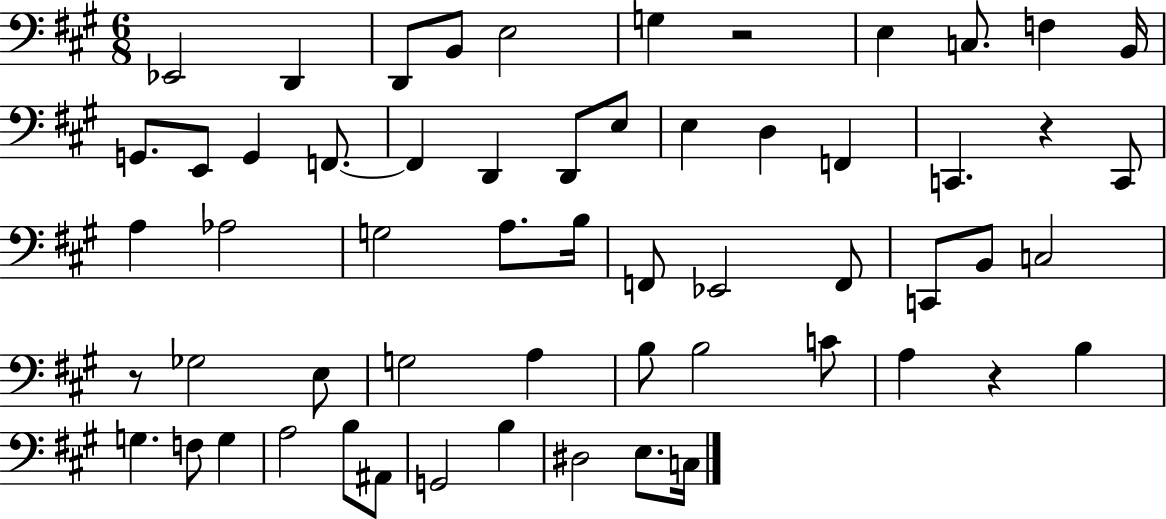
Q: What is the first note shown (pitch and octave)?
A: Eb2